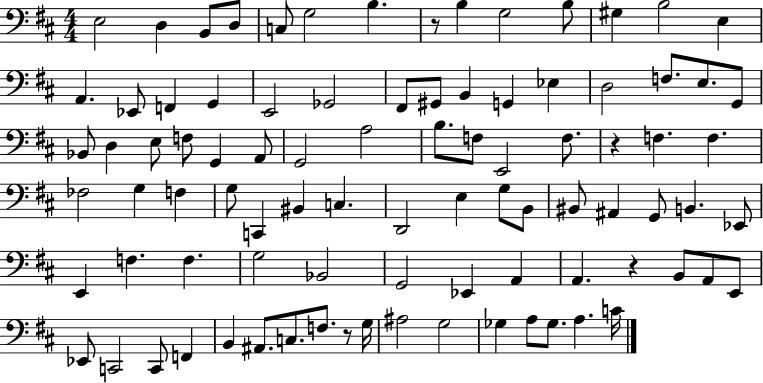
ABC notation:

X:1
T:
M:4/4
L:1/8
K:D clef=bass
E,4 D,2 B,, D, | =C, G,4 B,3 | z B,2 G,4 B, | ^G,2 B,4 E,2 |
A,,3 _E,, =F,,2 G,,2 | E,,4 _G,,4 | F,, ^G,, B,,2 =G,,2 _E,2 | D,4 =F,3/2 E,3/2 G,, |
_B,, D,2 E, =F, G,,2 A,, | G,,4 A,4 | B,3/2 =F, E,,4 =F,3/2 | z2 =F,3 =F,3 |
_F,4 G,2 =F,2 | G, =C,,2 ^B,,2 =C,3 | D,,4 E,2 G, B,, | ^B,, ^A,,2 G,, =B,,3 _E,, |
E,,2 =F,3 =F,3 | G,4 _B,,4 | G,,4 _E,,2 A,,2 | A,,3 z2 B,, A,, E,, |
_E,, =C,,4 =C,, =F,,2 | B,,2 ^A,,3/2 =C,3/2 =F,3/2 z G,/2 | ^A,4 G,4 | _G,2 A, _G,3/2 A,3 =C/2 |]